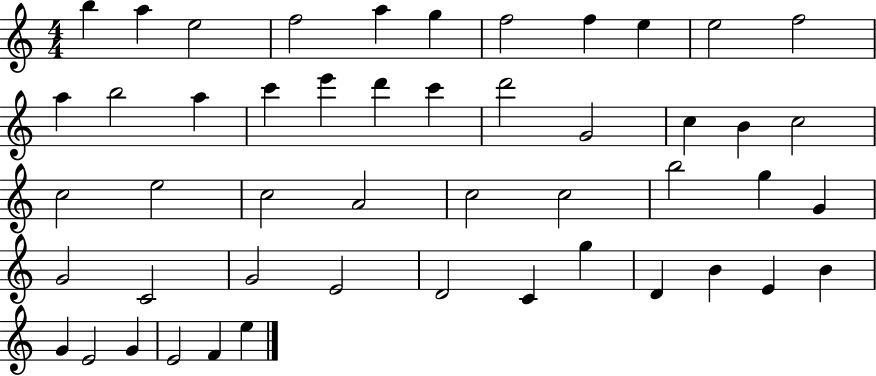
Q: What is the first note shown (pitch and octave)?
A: B5